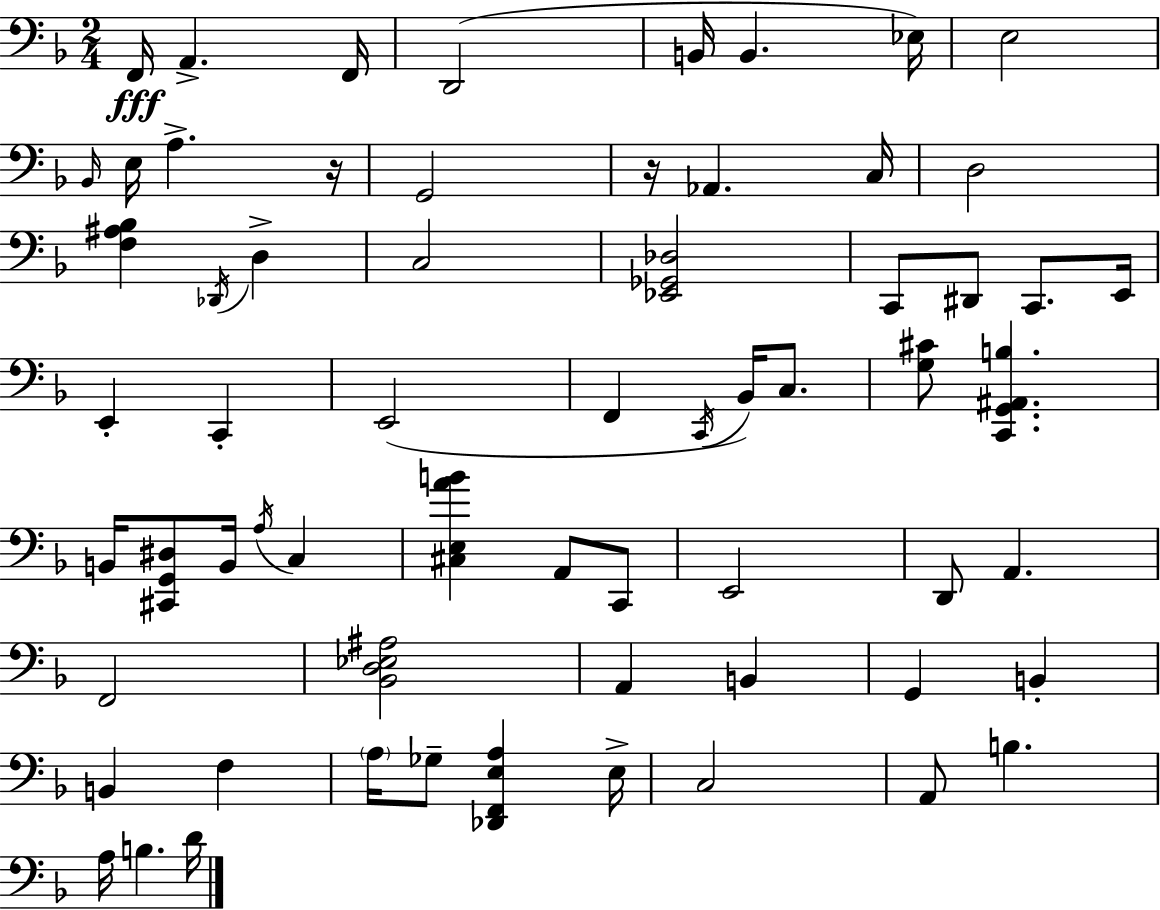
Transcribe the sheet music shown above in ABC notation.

X:1
T:
M:2/4
L:1/8
K:F clef=bass
!fff!F,,/2 !accent!A,,3 F,,/2 | (D,,4 | =B,,/2 =B,,3 _E,/2) | E,4 |
{B,,/2} E,/2 !accent!A,3 z/2 | G,,4 | z/2 _A,,3 C,/2 | D,4 |
[F,^A,B,]2 {/_D,,/2} !accent!=D,2 | C,4 | [_E,,_G,,_D,]4 | C,, ^D,, C,,3/2 E,,/2 |
.E,,2 .C,,2 | (E,,4 | F,,2 {/C,,/2} B,,/2) C,3/2 | [G,^C] [=C,,G,,^A,,=B,]3 |
=B,,/2 [^C,,G,,^D,] =B,,/2 {/A,/2} =C,2 | [^C,E,A=B]2 A,, =C,, | E,,4 | D,, A,,3 |
F,,4 | [B,,D,_E,^A,]4 | A,,2 =B,,2 | G,,2 .=B,,2 |
=B,,2 F,2 | A,/2 !tenuto!_G, [_D,,F,,E,A,]2 !accent!E,/2 | C,4 | A,, =B,3 |
A,/2 =B,3 D/2 |]